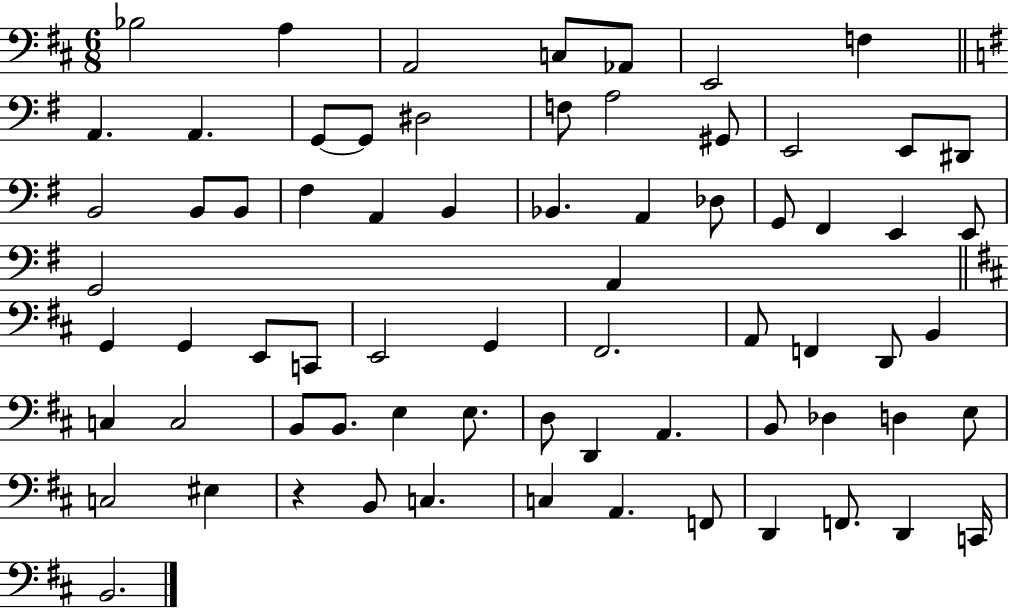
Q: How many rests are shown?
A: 1